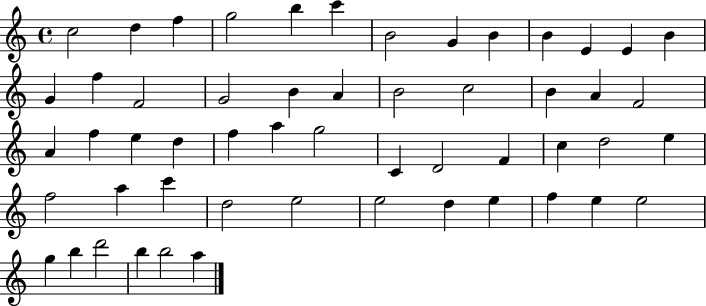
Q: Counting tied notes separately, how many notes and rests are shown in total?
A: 54